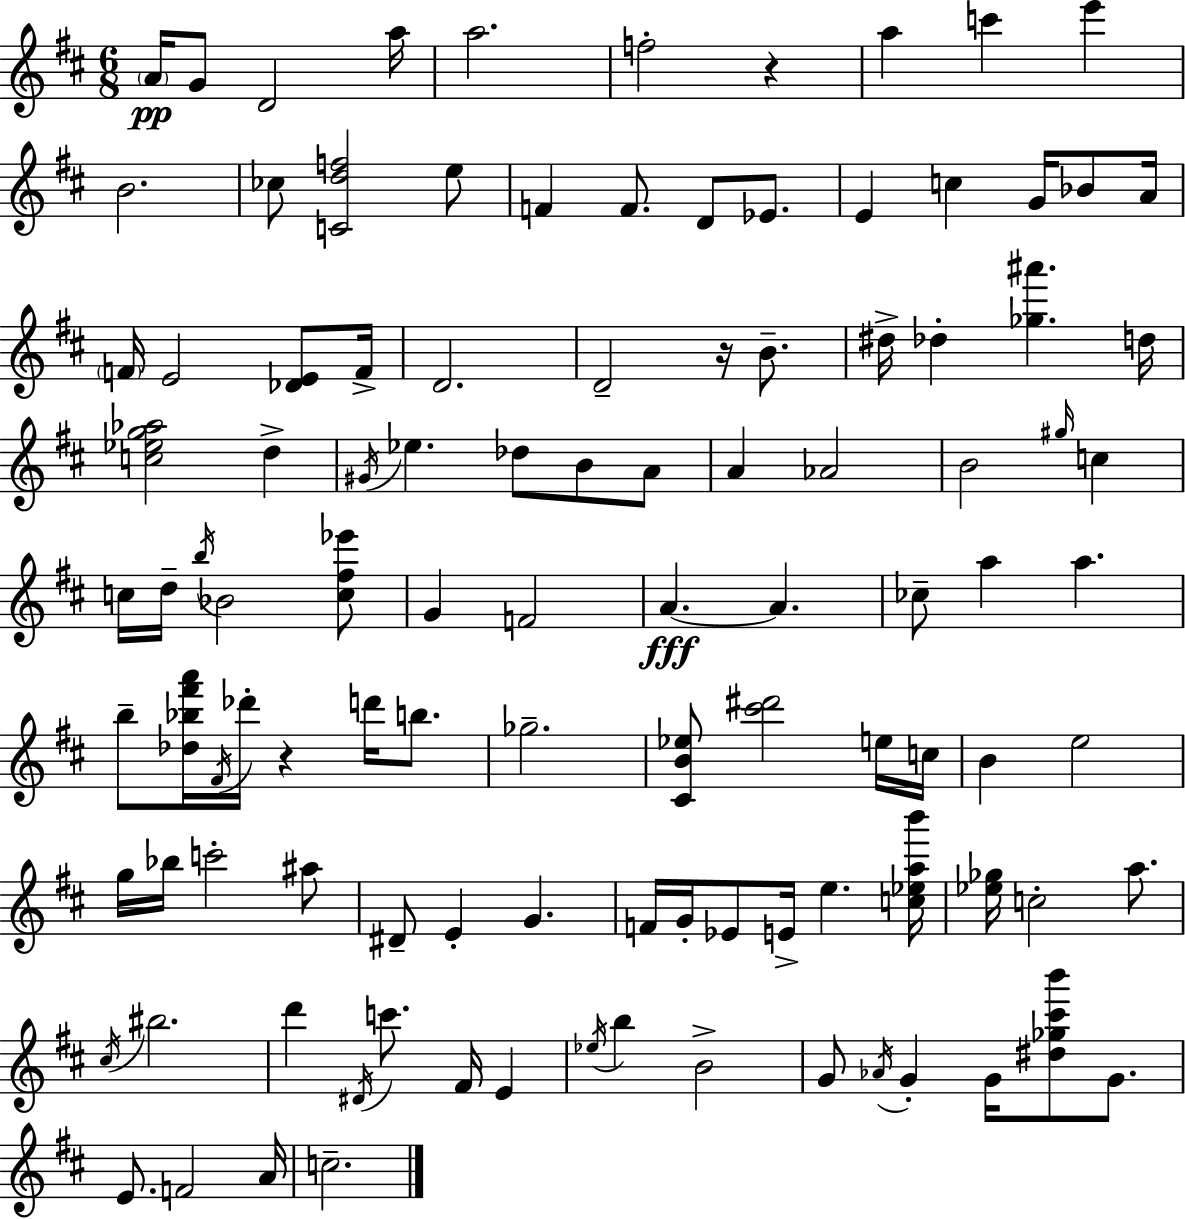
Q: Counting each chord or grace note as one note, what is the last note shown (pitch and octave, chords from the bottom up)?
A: C5